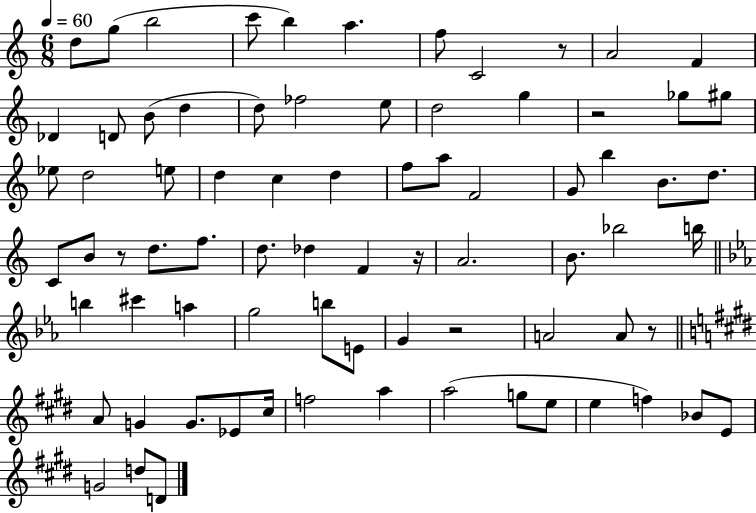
X:1
T:
M:6/8
L:1/8
Q:1/4=60
K:C
d (g b4 | c' b2) a3 | f C4 z | A4 F2 |
_D2 =D (B =d2 | d) _f4 e | d4 g2 | z4 _g ^g |
_e d4 =e | d2 c2 d2 | f a F4 | G b2 B3/2 d3/2 |
C B z d3/2 f3/2 | d3/2 _d2 F2 z/2 | A6 | B3/2 _b4 =b/2 ||
K:Eb
=b2 ^c'2 =a2 | g4 =b =E | G2 z4 | =A4 =A z ||
K:E
A =G2 =G3/2 _E c/2 | =f4 a2 | (a4 =g e | e2 =f2) _B E |
=G4 =d =D |]